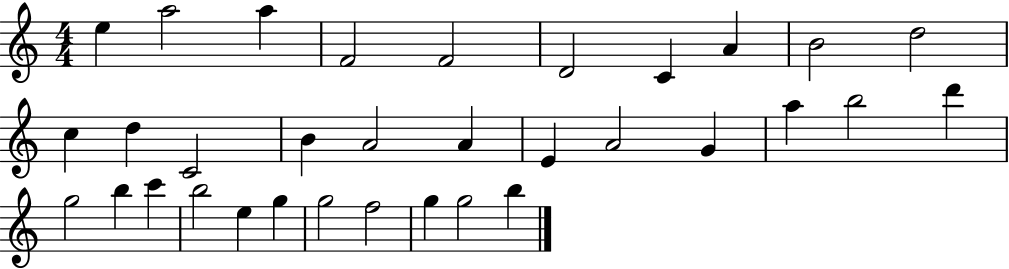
X:1
T:
M:4/4
L:1/8
K:C
e2 a4 a2 | F4 F4 | D4 C2 A2 | B4 d4 |
c2 d2 C4 | B2 A4 A2 | E2 A4 G2 | a2 b4 d'2 |
g4 b2 c'2 | b4 e2 g2 | g4 f4 | g2 g4 b2 |]